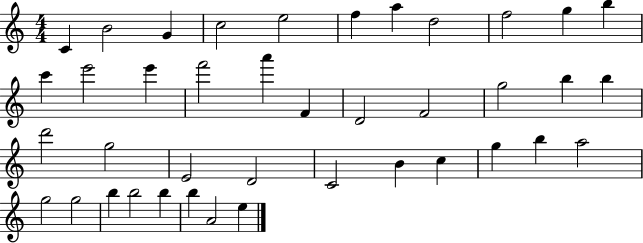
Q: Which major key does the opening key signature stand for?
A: C major